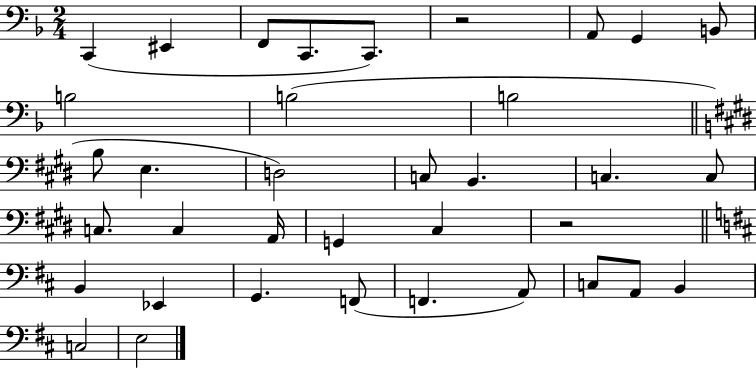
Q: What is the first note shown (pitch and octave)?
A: C2